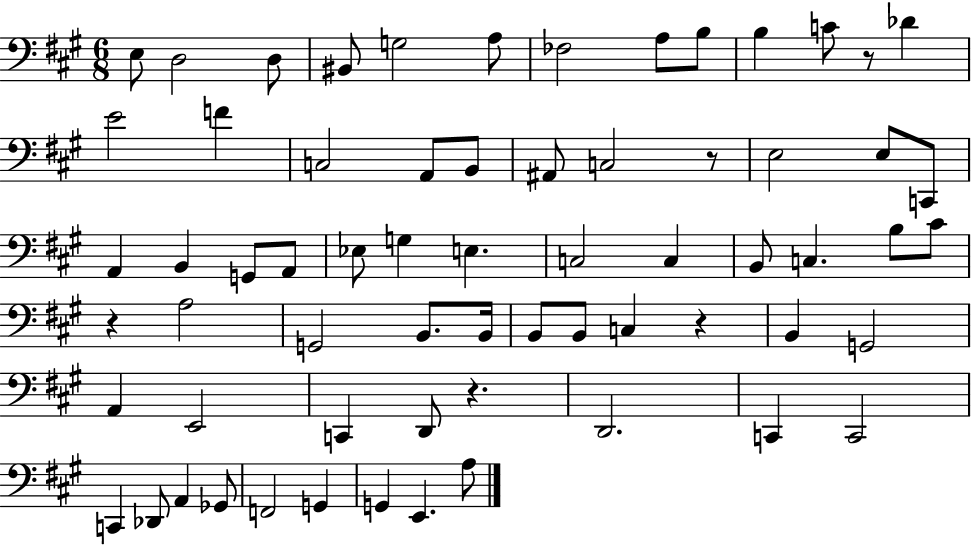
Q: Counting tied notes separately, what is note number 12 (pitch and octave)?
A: Db4